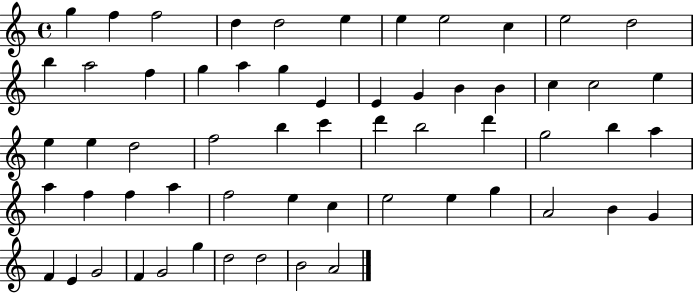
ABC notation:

X:1
T:
M:C
L:1/8
K:C
g2 f2 f4 | d2 d4 e2 | e2 e4 c2 | e4 d4 |
b2 a4 f2 | g2 a2 g2 E2 | E2 G2 B2 B2 | c2 c4 e2 |
e2 e2 d4 | f4 b2 c'2 | d'2 b4 d'2 | g4 b2 a2 |
a2 f2 f2 a2 | f4 e2 c2 | e4 e2 g2 | A4 B2 G2 |
F2 E2 G4 | F2 G4 g2 | d4 d4 | B4 A4 |]